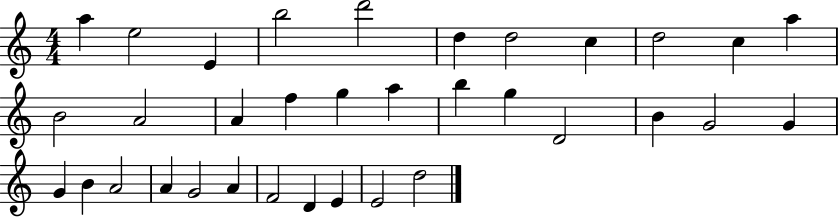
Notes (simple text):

A5/q E5/h E4/q B5/h D6/h D5/q D5/h C5/q D5/h C5/q A5/q B4/h A4/h A4/q F5/q G5/q A5/q B5/q G5/q D4/h B4/q G4/h G4/q G4/q B4/q A4/h A4/q G4/h A4/q F4/h D4/q E4/q E4/h D5/h